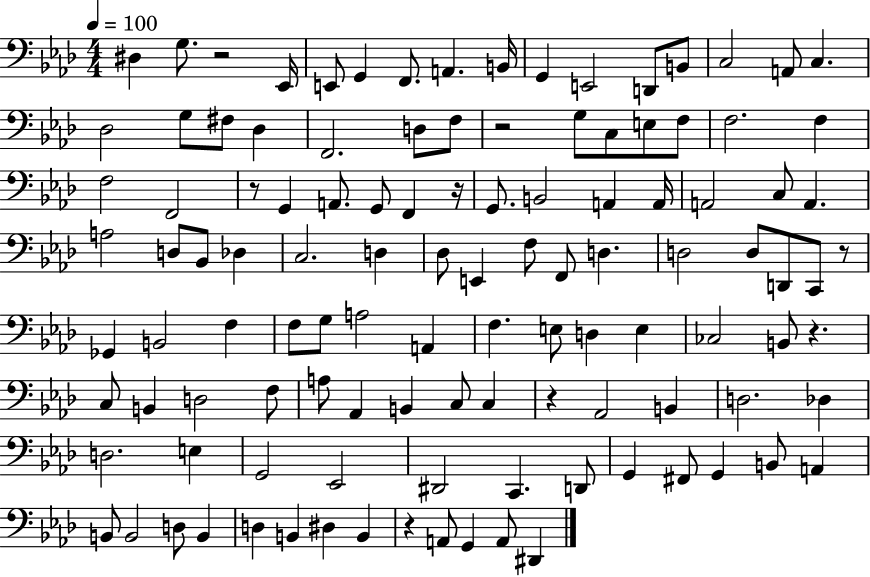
{
  \clef bass
  \numericTimeSignature
  \time 4/4
  \key aes \major
  \tempo 4 = 100
  dis4 g8. r2 ees,16 | e,8 g,4 f,8. a,4. b,16 | g,4 e,2 d,8 b,8 | c2 a,8 c4. | \break des2 g8 fis8 des4 | f,2. d8 f8 | r2 g8 c8 e8 f8 | f2. f4 | \break f2 f,2 | r8 g,4 a,8. g,8 f,4 r16 | g,8. b,2 a,4 a,16 | a,2 c8 a,4. | \break a2 d8 bes,8 des4 | c2. d4 | des8 e,4 f8 f,8 d4. | d2 d8 d,8 c,8 r8 | \break ges,4 b,2 f4 | f8 g8 a2 a,4 | f4. e8 d4 e4 | ces2 b,8 r4. | \break c8 b,4 d2 f8 | a8 aes,4 b,4 c8 c4 | r4 aes,2 b,4 | d2. des4 | \break d2. e4 | g,2 ees,2 | dis,2 c,4. d,8 | g,4 fis,8 g,4 b,8 a,4 | \break b,8 b,2 d8 b,4 | d4 b,4 dis4 b,4 | r4 a,8 g,4 a,8 dis,4 | \bar "|."
}